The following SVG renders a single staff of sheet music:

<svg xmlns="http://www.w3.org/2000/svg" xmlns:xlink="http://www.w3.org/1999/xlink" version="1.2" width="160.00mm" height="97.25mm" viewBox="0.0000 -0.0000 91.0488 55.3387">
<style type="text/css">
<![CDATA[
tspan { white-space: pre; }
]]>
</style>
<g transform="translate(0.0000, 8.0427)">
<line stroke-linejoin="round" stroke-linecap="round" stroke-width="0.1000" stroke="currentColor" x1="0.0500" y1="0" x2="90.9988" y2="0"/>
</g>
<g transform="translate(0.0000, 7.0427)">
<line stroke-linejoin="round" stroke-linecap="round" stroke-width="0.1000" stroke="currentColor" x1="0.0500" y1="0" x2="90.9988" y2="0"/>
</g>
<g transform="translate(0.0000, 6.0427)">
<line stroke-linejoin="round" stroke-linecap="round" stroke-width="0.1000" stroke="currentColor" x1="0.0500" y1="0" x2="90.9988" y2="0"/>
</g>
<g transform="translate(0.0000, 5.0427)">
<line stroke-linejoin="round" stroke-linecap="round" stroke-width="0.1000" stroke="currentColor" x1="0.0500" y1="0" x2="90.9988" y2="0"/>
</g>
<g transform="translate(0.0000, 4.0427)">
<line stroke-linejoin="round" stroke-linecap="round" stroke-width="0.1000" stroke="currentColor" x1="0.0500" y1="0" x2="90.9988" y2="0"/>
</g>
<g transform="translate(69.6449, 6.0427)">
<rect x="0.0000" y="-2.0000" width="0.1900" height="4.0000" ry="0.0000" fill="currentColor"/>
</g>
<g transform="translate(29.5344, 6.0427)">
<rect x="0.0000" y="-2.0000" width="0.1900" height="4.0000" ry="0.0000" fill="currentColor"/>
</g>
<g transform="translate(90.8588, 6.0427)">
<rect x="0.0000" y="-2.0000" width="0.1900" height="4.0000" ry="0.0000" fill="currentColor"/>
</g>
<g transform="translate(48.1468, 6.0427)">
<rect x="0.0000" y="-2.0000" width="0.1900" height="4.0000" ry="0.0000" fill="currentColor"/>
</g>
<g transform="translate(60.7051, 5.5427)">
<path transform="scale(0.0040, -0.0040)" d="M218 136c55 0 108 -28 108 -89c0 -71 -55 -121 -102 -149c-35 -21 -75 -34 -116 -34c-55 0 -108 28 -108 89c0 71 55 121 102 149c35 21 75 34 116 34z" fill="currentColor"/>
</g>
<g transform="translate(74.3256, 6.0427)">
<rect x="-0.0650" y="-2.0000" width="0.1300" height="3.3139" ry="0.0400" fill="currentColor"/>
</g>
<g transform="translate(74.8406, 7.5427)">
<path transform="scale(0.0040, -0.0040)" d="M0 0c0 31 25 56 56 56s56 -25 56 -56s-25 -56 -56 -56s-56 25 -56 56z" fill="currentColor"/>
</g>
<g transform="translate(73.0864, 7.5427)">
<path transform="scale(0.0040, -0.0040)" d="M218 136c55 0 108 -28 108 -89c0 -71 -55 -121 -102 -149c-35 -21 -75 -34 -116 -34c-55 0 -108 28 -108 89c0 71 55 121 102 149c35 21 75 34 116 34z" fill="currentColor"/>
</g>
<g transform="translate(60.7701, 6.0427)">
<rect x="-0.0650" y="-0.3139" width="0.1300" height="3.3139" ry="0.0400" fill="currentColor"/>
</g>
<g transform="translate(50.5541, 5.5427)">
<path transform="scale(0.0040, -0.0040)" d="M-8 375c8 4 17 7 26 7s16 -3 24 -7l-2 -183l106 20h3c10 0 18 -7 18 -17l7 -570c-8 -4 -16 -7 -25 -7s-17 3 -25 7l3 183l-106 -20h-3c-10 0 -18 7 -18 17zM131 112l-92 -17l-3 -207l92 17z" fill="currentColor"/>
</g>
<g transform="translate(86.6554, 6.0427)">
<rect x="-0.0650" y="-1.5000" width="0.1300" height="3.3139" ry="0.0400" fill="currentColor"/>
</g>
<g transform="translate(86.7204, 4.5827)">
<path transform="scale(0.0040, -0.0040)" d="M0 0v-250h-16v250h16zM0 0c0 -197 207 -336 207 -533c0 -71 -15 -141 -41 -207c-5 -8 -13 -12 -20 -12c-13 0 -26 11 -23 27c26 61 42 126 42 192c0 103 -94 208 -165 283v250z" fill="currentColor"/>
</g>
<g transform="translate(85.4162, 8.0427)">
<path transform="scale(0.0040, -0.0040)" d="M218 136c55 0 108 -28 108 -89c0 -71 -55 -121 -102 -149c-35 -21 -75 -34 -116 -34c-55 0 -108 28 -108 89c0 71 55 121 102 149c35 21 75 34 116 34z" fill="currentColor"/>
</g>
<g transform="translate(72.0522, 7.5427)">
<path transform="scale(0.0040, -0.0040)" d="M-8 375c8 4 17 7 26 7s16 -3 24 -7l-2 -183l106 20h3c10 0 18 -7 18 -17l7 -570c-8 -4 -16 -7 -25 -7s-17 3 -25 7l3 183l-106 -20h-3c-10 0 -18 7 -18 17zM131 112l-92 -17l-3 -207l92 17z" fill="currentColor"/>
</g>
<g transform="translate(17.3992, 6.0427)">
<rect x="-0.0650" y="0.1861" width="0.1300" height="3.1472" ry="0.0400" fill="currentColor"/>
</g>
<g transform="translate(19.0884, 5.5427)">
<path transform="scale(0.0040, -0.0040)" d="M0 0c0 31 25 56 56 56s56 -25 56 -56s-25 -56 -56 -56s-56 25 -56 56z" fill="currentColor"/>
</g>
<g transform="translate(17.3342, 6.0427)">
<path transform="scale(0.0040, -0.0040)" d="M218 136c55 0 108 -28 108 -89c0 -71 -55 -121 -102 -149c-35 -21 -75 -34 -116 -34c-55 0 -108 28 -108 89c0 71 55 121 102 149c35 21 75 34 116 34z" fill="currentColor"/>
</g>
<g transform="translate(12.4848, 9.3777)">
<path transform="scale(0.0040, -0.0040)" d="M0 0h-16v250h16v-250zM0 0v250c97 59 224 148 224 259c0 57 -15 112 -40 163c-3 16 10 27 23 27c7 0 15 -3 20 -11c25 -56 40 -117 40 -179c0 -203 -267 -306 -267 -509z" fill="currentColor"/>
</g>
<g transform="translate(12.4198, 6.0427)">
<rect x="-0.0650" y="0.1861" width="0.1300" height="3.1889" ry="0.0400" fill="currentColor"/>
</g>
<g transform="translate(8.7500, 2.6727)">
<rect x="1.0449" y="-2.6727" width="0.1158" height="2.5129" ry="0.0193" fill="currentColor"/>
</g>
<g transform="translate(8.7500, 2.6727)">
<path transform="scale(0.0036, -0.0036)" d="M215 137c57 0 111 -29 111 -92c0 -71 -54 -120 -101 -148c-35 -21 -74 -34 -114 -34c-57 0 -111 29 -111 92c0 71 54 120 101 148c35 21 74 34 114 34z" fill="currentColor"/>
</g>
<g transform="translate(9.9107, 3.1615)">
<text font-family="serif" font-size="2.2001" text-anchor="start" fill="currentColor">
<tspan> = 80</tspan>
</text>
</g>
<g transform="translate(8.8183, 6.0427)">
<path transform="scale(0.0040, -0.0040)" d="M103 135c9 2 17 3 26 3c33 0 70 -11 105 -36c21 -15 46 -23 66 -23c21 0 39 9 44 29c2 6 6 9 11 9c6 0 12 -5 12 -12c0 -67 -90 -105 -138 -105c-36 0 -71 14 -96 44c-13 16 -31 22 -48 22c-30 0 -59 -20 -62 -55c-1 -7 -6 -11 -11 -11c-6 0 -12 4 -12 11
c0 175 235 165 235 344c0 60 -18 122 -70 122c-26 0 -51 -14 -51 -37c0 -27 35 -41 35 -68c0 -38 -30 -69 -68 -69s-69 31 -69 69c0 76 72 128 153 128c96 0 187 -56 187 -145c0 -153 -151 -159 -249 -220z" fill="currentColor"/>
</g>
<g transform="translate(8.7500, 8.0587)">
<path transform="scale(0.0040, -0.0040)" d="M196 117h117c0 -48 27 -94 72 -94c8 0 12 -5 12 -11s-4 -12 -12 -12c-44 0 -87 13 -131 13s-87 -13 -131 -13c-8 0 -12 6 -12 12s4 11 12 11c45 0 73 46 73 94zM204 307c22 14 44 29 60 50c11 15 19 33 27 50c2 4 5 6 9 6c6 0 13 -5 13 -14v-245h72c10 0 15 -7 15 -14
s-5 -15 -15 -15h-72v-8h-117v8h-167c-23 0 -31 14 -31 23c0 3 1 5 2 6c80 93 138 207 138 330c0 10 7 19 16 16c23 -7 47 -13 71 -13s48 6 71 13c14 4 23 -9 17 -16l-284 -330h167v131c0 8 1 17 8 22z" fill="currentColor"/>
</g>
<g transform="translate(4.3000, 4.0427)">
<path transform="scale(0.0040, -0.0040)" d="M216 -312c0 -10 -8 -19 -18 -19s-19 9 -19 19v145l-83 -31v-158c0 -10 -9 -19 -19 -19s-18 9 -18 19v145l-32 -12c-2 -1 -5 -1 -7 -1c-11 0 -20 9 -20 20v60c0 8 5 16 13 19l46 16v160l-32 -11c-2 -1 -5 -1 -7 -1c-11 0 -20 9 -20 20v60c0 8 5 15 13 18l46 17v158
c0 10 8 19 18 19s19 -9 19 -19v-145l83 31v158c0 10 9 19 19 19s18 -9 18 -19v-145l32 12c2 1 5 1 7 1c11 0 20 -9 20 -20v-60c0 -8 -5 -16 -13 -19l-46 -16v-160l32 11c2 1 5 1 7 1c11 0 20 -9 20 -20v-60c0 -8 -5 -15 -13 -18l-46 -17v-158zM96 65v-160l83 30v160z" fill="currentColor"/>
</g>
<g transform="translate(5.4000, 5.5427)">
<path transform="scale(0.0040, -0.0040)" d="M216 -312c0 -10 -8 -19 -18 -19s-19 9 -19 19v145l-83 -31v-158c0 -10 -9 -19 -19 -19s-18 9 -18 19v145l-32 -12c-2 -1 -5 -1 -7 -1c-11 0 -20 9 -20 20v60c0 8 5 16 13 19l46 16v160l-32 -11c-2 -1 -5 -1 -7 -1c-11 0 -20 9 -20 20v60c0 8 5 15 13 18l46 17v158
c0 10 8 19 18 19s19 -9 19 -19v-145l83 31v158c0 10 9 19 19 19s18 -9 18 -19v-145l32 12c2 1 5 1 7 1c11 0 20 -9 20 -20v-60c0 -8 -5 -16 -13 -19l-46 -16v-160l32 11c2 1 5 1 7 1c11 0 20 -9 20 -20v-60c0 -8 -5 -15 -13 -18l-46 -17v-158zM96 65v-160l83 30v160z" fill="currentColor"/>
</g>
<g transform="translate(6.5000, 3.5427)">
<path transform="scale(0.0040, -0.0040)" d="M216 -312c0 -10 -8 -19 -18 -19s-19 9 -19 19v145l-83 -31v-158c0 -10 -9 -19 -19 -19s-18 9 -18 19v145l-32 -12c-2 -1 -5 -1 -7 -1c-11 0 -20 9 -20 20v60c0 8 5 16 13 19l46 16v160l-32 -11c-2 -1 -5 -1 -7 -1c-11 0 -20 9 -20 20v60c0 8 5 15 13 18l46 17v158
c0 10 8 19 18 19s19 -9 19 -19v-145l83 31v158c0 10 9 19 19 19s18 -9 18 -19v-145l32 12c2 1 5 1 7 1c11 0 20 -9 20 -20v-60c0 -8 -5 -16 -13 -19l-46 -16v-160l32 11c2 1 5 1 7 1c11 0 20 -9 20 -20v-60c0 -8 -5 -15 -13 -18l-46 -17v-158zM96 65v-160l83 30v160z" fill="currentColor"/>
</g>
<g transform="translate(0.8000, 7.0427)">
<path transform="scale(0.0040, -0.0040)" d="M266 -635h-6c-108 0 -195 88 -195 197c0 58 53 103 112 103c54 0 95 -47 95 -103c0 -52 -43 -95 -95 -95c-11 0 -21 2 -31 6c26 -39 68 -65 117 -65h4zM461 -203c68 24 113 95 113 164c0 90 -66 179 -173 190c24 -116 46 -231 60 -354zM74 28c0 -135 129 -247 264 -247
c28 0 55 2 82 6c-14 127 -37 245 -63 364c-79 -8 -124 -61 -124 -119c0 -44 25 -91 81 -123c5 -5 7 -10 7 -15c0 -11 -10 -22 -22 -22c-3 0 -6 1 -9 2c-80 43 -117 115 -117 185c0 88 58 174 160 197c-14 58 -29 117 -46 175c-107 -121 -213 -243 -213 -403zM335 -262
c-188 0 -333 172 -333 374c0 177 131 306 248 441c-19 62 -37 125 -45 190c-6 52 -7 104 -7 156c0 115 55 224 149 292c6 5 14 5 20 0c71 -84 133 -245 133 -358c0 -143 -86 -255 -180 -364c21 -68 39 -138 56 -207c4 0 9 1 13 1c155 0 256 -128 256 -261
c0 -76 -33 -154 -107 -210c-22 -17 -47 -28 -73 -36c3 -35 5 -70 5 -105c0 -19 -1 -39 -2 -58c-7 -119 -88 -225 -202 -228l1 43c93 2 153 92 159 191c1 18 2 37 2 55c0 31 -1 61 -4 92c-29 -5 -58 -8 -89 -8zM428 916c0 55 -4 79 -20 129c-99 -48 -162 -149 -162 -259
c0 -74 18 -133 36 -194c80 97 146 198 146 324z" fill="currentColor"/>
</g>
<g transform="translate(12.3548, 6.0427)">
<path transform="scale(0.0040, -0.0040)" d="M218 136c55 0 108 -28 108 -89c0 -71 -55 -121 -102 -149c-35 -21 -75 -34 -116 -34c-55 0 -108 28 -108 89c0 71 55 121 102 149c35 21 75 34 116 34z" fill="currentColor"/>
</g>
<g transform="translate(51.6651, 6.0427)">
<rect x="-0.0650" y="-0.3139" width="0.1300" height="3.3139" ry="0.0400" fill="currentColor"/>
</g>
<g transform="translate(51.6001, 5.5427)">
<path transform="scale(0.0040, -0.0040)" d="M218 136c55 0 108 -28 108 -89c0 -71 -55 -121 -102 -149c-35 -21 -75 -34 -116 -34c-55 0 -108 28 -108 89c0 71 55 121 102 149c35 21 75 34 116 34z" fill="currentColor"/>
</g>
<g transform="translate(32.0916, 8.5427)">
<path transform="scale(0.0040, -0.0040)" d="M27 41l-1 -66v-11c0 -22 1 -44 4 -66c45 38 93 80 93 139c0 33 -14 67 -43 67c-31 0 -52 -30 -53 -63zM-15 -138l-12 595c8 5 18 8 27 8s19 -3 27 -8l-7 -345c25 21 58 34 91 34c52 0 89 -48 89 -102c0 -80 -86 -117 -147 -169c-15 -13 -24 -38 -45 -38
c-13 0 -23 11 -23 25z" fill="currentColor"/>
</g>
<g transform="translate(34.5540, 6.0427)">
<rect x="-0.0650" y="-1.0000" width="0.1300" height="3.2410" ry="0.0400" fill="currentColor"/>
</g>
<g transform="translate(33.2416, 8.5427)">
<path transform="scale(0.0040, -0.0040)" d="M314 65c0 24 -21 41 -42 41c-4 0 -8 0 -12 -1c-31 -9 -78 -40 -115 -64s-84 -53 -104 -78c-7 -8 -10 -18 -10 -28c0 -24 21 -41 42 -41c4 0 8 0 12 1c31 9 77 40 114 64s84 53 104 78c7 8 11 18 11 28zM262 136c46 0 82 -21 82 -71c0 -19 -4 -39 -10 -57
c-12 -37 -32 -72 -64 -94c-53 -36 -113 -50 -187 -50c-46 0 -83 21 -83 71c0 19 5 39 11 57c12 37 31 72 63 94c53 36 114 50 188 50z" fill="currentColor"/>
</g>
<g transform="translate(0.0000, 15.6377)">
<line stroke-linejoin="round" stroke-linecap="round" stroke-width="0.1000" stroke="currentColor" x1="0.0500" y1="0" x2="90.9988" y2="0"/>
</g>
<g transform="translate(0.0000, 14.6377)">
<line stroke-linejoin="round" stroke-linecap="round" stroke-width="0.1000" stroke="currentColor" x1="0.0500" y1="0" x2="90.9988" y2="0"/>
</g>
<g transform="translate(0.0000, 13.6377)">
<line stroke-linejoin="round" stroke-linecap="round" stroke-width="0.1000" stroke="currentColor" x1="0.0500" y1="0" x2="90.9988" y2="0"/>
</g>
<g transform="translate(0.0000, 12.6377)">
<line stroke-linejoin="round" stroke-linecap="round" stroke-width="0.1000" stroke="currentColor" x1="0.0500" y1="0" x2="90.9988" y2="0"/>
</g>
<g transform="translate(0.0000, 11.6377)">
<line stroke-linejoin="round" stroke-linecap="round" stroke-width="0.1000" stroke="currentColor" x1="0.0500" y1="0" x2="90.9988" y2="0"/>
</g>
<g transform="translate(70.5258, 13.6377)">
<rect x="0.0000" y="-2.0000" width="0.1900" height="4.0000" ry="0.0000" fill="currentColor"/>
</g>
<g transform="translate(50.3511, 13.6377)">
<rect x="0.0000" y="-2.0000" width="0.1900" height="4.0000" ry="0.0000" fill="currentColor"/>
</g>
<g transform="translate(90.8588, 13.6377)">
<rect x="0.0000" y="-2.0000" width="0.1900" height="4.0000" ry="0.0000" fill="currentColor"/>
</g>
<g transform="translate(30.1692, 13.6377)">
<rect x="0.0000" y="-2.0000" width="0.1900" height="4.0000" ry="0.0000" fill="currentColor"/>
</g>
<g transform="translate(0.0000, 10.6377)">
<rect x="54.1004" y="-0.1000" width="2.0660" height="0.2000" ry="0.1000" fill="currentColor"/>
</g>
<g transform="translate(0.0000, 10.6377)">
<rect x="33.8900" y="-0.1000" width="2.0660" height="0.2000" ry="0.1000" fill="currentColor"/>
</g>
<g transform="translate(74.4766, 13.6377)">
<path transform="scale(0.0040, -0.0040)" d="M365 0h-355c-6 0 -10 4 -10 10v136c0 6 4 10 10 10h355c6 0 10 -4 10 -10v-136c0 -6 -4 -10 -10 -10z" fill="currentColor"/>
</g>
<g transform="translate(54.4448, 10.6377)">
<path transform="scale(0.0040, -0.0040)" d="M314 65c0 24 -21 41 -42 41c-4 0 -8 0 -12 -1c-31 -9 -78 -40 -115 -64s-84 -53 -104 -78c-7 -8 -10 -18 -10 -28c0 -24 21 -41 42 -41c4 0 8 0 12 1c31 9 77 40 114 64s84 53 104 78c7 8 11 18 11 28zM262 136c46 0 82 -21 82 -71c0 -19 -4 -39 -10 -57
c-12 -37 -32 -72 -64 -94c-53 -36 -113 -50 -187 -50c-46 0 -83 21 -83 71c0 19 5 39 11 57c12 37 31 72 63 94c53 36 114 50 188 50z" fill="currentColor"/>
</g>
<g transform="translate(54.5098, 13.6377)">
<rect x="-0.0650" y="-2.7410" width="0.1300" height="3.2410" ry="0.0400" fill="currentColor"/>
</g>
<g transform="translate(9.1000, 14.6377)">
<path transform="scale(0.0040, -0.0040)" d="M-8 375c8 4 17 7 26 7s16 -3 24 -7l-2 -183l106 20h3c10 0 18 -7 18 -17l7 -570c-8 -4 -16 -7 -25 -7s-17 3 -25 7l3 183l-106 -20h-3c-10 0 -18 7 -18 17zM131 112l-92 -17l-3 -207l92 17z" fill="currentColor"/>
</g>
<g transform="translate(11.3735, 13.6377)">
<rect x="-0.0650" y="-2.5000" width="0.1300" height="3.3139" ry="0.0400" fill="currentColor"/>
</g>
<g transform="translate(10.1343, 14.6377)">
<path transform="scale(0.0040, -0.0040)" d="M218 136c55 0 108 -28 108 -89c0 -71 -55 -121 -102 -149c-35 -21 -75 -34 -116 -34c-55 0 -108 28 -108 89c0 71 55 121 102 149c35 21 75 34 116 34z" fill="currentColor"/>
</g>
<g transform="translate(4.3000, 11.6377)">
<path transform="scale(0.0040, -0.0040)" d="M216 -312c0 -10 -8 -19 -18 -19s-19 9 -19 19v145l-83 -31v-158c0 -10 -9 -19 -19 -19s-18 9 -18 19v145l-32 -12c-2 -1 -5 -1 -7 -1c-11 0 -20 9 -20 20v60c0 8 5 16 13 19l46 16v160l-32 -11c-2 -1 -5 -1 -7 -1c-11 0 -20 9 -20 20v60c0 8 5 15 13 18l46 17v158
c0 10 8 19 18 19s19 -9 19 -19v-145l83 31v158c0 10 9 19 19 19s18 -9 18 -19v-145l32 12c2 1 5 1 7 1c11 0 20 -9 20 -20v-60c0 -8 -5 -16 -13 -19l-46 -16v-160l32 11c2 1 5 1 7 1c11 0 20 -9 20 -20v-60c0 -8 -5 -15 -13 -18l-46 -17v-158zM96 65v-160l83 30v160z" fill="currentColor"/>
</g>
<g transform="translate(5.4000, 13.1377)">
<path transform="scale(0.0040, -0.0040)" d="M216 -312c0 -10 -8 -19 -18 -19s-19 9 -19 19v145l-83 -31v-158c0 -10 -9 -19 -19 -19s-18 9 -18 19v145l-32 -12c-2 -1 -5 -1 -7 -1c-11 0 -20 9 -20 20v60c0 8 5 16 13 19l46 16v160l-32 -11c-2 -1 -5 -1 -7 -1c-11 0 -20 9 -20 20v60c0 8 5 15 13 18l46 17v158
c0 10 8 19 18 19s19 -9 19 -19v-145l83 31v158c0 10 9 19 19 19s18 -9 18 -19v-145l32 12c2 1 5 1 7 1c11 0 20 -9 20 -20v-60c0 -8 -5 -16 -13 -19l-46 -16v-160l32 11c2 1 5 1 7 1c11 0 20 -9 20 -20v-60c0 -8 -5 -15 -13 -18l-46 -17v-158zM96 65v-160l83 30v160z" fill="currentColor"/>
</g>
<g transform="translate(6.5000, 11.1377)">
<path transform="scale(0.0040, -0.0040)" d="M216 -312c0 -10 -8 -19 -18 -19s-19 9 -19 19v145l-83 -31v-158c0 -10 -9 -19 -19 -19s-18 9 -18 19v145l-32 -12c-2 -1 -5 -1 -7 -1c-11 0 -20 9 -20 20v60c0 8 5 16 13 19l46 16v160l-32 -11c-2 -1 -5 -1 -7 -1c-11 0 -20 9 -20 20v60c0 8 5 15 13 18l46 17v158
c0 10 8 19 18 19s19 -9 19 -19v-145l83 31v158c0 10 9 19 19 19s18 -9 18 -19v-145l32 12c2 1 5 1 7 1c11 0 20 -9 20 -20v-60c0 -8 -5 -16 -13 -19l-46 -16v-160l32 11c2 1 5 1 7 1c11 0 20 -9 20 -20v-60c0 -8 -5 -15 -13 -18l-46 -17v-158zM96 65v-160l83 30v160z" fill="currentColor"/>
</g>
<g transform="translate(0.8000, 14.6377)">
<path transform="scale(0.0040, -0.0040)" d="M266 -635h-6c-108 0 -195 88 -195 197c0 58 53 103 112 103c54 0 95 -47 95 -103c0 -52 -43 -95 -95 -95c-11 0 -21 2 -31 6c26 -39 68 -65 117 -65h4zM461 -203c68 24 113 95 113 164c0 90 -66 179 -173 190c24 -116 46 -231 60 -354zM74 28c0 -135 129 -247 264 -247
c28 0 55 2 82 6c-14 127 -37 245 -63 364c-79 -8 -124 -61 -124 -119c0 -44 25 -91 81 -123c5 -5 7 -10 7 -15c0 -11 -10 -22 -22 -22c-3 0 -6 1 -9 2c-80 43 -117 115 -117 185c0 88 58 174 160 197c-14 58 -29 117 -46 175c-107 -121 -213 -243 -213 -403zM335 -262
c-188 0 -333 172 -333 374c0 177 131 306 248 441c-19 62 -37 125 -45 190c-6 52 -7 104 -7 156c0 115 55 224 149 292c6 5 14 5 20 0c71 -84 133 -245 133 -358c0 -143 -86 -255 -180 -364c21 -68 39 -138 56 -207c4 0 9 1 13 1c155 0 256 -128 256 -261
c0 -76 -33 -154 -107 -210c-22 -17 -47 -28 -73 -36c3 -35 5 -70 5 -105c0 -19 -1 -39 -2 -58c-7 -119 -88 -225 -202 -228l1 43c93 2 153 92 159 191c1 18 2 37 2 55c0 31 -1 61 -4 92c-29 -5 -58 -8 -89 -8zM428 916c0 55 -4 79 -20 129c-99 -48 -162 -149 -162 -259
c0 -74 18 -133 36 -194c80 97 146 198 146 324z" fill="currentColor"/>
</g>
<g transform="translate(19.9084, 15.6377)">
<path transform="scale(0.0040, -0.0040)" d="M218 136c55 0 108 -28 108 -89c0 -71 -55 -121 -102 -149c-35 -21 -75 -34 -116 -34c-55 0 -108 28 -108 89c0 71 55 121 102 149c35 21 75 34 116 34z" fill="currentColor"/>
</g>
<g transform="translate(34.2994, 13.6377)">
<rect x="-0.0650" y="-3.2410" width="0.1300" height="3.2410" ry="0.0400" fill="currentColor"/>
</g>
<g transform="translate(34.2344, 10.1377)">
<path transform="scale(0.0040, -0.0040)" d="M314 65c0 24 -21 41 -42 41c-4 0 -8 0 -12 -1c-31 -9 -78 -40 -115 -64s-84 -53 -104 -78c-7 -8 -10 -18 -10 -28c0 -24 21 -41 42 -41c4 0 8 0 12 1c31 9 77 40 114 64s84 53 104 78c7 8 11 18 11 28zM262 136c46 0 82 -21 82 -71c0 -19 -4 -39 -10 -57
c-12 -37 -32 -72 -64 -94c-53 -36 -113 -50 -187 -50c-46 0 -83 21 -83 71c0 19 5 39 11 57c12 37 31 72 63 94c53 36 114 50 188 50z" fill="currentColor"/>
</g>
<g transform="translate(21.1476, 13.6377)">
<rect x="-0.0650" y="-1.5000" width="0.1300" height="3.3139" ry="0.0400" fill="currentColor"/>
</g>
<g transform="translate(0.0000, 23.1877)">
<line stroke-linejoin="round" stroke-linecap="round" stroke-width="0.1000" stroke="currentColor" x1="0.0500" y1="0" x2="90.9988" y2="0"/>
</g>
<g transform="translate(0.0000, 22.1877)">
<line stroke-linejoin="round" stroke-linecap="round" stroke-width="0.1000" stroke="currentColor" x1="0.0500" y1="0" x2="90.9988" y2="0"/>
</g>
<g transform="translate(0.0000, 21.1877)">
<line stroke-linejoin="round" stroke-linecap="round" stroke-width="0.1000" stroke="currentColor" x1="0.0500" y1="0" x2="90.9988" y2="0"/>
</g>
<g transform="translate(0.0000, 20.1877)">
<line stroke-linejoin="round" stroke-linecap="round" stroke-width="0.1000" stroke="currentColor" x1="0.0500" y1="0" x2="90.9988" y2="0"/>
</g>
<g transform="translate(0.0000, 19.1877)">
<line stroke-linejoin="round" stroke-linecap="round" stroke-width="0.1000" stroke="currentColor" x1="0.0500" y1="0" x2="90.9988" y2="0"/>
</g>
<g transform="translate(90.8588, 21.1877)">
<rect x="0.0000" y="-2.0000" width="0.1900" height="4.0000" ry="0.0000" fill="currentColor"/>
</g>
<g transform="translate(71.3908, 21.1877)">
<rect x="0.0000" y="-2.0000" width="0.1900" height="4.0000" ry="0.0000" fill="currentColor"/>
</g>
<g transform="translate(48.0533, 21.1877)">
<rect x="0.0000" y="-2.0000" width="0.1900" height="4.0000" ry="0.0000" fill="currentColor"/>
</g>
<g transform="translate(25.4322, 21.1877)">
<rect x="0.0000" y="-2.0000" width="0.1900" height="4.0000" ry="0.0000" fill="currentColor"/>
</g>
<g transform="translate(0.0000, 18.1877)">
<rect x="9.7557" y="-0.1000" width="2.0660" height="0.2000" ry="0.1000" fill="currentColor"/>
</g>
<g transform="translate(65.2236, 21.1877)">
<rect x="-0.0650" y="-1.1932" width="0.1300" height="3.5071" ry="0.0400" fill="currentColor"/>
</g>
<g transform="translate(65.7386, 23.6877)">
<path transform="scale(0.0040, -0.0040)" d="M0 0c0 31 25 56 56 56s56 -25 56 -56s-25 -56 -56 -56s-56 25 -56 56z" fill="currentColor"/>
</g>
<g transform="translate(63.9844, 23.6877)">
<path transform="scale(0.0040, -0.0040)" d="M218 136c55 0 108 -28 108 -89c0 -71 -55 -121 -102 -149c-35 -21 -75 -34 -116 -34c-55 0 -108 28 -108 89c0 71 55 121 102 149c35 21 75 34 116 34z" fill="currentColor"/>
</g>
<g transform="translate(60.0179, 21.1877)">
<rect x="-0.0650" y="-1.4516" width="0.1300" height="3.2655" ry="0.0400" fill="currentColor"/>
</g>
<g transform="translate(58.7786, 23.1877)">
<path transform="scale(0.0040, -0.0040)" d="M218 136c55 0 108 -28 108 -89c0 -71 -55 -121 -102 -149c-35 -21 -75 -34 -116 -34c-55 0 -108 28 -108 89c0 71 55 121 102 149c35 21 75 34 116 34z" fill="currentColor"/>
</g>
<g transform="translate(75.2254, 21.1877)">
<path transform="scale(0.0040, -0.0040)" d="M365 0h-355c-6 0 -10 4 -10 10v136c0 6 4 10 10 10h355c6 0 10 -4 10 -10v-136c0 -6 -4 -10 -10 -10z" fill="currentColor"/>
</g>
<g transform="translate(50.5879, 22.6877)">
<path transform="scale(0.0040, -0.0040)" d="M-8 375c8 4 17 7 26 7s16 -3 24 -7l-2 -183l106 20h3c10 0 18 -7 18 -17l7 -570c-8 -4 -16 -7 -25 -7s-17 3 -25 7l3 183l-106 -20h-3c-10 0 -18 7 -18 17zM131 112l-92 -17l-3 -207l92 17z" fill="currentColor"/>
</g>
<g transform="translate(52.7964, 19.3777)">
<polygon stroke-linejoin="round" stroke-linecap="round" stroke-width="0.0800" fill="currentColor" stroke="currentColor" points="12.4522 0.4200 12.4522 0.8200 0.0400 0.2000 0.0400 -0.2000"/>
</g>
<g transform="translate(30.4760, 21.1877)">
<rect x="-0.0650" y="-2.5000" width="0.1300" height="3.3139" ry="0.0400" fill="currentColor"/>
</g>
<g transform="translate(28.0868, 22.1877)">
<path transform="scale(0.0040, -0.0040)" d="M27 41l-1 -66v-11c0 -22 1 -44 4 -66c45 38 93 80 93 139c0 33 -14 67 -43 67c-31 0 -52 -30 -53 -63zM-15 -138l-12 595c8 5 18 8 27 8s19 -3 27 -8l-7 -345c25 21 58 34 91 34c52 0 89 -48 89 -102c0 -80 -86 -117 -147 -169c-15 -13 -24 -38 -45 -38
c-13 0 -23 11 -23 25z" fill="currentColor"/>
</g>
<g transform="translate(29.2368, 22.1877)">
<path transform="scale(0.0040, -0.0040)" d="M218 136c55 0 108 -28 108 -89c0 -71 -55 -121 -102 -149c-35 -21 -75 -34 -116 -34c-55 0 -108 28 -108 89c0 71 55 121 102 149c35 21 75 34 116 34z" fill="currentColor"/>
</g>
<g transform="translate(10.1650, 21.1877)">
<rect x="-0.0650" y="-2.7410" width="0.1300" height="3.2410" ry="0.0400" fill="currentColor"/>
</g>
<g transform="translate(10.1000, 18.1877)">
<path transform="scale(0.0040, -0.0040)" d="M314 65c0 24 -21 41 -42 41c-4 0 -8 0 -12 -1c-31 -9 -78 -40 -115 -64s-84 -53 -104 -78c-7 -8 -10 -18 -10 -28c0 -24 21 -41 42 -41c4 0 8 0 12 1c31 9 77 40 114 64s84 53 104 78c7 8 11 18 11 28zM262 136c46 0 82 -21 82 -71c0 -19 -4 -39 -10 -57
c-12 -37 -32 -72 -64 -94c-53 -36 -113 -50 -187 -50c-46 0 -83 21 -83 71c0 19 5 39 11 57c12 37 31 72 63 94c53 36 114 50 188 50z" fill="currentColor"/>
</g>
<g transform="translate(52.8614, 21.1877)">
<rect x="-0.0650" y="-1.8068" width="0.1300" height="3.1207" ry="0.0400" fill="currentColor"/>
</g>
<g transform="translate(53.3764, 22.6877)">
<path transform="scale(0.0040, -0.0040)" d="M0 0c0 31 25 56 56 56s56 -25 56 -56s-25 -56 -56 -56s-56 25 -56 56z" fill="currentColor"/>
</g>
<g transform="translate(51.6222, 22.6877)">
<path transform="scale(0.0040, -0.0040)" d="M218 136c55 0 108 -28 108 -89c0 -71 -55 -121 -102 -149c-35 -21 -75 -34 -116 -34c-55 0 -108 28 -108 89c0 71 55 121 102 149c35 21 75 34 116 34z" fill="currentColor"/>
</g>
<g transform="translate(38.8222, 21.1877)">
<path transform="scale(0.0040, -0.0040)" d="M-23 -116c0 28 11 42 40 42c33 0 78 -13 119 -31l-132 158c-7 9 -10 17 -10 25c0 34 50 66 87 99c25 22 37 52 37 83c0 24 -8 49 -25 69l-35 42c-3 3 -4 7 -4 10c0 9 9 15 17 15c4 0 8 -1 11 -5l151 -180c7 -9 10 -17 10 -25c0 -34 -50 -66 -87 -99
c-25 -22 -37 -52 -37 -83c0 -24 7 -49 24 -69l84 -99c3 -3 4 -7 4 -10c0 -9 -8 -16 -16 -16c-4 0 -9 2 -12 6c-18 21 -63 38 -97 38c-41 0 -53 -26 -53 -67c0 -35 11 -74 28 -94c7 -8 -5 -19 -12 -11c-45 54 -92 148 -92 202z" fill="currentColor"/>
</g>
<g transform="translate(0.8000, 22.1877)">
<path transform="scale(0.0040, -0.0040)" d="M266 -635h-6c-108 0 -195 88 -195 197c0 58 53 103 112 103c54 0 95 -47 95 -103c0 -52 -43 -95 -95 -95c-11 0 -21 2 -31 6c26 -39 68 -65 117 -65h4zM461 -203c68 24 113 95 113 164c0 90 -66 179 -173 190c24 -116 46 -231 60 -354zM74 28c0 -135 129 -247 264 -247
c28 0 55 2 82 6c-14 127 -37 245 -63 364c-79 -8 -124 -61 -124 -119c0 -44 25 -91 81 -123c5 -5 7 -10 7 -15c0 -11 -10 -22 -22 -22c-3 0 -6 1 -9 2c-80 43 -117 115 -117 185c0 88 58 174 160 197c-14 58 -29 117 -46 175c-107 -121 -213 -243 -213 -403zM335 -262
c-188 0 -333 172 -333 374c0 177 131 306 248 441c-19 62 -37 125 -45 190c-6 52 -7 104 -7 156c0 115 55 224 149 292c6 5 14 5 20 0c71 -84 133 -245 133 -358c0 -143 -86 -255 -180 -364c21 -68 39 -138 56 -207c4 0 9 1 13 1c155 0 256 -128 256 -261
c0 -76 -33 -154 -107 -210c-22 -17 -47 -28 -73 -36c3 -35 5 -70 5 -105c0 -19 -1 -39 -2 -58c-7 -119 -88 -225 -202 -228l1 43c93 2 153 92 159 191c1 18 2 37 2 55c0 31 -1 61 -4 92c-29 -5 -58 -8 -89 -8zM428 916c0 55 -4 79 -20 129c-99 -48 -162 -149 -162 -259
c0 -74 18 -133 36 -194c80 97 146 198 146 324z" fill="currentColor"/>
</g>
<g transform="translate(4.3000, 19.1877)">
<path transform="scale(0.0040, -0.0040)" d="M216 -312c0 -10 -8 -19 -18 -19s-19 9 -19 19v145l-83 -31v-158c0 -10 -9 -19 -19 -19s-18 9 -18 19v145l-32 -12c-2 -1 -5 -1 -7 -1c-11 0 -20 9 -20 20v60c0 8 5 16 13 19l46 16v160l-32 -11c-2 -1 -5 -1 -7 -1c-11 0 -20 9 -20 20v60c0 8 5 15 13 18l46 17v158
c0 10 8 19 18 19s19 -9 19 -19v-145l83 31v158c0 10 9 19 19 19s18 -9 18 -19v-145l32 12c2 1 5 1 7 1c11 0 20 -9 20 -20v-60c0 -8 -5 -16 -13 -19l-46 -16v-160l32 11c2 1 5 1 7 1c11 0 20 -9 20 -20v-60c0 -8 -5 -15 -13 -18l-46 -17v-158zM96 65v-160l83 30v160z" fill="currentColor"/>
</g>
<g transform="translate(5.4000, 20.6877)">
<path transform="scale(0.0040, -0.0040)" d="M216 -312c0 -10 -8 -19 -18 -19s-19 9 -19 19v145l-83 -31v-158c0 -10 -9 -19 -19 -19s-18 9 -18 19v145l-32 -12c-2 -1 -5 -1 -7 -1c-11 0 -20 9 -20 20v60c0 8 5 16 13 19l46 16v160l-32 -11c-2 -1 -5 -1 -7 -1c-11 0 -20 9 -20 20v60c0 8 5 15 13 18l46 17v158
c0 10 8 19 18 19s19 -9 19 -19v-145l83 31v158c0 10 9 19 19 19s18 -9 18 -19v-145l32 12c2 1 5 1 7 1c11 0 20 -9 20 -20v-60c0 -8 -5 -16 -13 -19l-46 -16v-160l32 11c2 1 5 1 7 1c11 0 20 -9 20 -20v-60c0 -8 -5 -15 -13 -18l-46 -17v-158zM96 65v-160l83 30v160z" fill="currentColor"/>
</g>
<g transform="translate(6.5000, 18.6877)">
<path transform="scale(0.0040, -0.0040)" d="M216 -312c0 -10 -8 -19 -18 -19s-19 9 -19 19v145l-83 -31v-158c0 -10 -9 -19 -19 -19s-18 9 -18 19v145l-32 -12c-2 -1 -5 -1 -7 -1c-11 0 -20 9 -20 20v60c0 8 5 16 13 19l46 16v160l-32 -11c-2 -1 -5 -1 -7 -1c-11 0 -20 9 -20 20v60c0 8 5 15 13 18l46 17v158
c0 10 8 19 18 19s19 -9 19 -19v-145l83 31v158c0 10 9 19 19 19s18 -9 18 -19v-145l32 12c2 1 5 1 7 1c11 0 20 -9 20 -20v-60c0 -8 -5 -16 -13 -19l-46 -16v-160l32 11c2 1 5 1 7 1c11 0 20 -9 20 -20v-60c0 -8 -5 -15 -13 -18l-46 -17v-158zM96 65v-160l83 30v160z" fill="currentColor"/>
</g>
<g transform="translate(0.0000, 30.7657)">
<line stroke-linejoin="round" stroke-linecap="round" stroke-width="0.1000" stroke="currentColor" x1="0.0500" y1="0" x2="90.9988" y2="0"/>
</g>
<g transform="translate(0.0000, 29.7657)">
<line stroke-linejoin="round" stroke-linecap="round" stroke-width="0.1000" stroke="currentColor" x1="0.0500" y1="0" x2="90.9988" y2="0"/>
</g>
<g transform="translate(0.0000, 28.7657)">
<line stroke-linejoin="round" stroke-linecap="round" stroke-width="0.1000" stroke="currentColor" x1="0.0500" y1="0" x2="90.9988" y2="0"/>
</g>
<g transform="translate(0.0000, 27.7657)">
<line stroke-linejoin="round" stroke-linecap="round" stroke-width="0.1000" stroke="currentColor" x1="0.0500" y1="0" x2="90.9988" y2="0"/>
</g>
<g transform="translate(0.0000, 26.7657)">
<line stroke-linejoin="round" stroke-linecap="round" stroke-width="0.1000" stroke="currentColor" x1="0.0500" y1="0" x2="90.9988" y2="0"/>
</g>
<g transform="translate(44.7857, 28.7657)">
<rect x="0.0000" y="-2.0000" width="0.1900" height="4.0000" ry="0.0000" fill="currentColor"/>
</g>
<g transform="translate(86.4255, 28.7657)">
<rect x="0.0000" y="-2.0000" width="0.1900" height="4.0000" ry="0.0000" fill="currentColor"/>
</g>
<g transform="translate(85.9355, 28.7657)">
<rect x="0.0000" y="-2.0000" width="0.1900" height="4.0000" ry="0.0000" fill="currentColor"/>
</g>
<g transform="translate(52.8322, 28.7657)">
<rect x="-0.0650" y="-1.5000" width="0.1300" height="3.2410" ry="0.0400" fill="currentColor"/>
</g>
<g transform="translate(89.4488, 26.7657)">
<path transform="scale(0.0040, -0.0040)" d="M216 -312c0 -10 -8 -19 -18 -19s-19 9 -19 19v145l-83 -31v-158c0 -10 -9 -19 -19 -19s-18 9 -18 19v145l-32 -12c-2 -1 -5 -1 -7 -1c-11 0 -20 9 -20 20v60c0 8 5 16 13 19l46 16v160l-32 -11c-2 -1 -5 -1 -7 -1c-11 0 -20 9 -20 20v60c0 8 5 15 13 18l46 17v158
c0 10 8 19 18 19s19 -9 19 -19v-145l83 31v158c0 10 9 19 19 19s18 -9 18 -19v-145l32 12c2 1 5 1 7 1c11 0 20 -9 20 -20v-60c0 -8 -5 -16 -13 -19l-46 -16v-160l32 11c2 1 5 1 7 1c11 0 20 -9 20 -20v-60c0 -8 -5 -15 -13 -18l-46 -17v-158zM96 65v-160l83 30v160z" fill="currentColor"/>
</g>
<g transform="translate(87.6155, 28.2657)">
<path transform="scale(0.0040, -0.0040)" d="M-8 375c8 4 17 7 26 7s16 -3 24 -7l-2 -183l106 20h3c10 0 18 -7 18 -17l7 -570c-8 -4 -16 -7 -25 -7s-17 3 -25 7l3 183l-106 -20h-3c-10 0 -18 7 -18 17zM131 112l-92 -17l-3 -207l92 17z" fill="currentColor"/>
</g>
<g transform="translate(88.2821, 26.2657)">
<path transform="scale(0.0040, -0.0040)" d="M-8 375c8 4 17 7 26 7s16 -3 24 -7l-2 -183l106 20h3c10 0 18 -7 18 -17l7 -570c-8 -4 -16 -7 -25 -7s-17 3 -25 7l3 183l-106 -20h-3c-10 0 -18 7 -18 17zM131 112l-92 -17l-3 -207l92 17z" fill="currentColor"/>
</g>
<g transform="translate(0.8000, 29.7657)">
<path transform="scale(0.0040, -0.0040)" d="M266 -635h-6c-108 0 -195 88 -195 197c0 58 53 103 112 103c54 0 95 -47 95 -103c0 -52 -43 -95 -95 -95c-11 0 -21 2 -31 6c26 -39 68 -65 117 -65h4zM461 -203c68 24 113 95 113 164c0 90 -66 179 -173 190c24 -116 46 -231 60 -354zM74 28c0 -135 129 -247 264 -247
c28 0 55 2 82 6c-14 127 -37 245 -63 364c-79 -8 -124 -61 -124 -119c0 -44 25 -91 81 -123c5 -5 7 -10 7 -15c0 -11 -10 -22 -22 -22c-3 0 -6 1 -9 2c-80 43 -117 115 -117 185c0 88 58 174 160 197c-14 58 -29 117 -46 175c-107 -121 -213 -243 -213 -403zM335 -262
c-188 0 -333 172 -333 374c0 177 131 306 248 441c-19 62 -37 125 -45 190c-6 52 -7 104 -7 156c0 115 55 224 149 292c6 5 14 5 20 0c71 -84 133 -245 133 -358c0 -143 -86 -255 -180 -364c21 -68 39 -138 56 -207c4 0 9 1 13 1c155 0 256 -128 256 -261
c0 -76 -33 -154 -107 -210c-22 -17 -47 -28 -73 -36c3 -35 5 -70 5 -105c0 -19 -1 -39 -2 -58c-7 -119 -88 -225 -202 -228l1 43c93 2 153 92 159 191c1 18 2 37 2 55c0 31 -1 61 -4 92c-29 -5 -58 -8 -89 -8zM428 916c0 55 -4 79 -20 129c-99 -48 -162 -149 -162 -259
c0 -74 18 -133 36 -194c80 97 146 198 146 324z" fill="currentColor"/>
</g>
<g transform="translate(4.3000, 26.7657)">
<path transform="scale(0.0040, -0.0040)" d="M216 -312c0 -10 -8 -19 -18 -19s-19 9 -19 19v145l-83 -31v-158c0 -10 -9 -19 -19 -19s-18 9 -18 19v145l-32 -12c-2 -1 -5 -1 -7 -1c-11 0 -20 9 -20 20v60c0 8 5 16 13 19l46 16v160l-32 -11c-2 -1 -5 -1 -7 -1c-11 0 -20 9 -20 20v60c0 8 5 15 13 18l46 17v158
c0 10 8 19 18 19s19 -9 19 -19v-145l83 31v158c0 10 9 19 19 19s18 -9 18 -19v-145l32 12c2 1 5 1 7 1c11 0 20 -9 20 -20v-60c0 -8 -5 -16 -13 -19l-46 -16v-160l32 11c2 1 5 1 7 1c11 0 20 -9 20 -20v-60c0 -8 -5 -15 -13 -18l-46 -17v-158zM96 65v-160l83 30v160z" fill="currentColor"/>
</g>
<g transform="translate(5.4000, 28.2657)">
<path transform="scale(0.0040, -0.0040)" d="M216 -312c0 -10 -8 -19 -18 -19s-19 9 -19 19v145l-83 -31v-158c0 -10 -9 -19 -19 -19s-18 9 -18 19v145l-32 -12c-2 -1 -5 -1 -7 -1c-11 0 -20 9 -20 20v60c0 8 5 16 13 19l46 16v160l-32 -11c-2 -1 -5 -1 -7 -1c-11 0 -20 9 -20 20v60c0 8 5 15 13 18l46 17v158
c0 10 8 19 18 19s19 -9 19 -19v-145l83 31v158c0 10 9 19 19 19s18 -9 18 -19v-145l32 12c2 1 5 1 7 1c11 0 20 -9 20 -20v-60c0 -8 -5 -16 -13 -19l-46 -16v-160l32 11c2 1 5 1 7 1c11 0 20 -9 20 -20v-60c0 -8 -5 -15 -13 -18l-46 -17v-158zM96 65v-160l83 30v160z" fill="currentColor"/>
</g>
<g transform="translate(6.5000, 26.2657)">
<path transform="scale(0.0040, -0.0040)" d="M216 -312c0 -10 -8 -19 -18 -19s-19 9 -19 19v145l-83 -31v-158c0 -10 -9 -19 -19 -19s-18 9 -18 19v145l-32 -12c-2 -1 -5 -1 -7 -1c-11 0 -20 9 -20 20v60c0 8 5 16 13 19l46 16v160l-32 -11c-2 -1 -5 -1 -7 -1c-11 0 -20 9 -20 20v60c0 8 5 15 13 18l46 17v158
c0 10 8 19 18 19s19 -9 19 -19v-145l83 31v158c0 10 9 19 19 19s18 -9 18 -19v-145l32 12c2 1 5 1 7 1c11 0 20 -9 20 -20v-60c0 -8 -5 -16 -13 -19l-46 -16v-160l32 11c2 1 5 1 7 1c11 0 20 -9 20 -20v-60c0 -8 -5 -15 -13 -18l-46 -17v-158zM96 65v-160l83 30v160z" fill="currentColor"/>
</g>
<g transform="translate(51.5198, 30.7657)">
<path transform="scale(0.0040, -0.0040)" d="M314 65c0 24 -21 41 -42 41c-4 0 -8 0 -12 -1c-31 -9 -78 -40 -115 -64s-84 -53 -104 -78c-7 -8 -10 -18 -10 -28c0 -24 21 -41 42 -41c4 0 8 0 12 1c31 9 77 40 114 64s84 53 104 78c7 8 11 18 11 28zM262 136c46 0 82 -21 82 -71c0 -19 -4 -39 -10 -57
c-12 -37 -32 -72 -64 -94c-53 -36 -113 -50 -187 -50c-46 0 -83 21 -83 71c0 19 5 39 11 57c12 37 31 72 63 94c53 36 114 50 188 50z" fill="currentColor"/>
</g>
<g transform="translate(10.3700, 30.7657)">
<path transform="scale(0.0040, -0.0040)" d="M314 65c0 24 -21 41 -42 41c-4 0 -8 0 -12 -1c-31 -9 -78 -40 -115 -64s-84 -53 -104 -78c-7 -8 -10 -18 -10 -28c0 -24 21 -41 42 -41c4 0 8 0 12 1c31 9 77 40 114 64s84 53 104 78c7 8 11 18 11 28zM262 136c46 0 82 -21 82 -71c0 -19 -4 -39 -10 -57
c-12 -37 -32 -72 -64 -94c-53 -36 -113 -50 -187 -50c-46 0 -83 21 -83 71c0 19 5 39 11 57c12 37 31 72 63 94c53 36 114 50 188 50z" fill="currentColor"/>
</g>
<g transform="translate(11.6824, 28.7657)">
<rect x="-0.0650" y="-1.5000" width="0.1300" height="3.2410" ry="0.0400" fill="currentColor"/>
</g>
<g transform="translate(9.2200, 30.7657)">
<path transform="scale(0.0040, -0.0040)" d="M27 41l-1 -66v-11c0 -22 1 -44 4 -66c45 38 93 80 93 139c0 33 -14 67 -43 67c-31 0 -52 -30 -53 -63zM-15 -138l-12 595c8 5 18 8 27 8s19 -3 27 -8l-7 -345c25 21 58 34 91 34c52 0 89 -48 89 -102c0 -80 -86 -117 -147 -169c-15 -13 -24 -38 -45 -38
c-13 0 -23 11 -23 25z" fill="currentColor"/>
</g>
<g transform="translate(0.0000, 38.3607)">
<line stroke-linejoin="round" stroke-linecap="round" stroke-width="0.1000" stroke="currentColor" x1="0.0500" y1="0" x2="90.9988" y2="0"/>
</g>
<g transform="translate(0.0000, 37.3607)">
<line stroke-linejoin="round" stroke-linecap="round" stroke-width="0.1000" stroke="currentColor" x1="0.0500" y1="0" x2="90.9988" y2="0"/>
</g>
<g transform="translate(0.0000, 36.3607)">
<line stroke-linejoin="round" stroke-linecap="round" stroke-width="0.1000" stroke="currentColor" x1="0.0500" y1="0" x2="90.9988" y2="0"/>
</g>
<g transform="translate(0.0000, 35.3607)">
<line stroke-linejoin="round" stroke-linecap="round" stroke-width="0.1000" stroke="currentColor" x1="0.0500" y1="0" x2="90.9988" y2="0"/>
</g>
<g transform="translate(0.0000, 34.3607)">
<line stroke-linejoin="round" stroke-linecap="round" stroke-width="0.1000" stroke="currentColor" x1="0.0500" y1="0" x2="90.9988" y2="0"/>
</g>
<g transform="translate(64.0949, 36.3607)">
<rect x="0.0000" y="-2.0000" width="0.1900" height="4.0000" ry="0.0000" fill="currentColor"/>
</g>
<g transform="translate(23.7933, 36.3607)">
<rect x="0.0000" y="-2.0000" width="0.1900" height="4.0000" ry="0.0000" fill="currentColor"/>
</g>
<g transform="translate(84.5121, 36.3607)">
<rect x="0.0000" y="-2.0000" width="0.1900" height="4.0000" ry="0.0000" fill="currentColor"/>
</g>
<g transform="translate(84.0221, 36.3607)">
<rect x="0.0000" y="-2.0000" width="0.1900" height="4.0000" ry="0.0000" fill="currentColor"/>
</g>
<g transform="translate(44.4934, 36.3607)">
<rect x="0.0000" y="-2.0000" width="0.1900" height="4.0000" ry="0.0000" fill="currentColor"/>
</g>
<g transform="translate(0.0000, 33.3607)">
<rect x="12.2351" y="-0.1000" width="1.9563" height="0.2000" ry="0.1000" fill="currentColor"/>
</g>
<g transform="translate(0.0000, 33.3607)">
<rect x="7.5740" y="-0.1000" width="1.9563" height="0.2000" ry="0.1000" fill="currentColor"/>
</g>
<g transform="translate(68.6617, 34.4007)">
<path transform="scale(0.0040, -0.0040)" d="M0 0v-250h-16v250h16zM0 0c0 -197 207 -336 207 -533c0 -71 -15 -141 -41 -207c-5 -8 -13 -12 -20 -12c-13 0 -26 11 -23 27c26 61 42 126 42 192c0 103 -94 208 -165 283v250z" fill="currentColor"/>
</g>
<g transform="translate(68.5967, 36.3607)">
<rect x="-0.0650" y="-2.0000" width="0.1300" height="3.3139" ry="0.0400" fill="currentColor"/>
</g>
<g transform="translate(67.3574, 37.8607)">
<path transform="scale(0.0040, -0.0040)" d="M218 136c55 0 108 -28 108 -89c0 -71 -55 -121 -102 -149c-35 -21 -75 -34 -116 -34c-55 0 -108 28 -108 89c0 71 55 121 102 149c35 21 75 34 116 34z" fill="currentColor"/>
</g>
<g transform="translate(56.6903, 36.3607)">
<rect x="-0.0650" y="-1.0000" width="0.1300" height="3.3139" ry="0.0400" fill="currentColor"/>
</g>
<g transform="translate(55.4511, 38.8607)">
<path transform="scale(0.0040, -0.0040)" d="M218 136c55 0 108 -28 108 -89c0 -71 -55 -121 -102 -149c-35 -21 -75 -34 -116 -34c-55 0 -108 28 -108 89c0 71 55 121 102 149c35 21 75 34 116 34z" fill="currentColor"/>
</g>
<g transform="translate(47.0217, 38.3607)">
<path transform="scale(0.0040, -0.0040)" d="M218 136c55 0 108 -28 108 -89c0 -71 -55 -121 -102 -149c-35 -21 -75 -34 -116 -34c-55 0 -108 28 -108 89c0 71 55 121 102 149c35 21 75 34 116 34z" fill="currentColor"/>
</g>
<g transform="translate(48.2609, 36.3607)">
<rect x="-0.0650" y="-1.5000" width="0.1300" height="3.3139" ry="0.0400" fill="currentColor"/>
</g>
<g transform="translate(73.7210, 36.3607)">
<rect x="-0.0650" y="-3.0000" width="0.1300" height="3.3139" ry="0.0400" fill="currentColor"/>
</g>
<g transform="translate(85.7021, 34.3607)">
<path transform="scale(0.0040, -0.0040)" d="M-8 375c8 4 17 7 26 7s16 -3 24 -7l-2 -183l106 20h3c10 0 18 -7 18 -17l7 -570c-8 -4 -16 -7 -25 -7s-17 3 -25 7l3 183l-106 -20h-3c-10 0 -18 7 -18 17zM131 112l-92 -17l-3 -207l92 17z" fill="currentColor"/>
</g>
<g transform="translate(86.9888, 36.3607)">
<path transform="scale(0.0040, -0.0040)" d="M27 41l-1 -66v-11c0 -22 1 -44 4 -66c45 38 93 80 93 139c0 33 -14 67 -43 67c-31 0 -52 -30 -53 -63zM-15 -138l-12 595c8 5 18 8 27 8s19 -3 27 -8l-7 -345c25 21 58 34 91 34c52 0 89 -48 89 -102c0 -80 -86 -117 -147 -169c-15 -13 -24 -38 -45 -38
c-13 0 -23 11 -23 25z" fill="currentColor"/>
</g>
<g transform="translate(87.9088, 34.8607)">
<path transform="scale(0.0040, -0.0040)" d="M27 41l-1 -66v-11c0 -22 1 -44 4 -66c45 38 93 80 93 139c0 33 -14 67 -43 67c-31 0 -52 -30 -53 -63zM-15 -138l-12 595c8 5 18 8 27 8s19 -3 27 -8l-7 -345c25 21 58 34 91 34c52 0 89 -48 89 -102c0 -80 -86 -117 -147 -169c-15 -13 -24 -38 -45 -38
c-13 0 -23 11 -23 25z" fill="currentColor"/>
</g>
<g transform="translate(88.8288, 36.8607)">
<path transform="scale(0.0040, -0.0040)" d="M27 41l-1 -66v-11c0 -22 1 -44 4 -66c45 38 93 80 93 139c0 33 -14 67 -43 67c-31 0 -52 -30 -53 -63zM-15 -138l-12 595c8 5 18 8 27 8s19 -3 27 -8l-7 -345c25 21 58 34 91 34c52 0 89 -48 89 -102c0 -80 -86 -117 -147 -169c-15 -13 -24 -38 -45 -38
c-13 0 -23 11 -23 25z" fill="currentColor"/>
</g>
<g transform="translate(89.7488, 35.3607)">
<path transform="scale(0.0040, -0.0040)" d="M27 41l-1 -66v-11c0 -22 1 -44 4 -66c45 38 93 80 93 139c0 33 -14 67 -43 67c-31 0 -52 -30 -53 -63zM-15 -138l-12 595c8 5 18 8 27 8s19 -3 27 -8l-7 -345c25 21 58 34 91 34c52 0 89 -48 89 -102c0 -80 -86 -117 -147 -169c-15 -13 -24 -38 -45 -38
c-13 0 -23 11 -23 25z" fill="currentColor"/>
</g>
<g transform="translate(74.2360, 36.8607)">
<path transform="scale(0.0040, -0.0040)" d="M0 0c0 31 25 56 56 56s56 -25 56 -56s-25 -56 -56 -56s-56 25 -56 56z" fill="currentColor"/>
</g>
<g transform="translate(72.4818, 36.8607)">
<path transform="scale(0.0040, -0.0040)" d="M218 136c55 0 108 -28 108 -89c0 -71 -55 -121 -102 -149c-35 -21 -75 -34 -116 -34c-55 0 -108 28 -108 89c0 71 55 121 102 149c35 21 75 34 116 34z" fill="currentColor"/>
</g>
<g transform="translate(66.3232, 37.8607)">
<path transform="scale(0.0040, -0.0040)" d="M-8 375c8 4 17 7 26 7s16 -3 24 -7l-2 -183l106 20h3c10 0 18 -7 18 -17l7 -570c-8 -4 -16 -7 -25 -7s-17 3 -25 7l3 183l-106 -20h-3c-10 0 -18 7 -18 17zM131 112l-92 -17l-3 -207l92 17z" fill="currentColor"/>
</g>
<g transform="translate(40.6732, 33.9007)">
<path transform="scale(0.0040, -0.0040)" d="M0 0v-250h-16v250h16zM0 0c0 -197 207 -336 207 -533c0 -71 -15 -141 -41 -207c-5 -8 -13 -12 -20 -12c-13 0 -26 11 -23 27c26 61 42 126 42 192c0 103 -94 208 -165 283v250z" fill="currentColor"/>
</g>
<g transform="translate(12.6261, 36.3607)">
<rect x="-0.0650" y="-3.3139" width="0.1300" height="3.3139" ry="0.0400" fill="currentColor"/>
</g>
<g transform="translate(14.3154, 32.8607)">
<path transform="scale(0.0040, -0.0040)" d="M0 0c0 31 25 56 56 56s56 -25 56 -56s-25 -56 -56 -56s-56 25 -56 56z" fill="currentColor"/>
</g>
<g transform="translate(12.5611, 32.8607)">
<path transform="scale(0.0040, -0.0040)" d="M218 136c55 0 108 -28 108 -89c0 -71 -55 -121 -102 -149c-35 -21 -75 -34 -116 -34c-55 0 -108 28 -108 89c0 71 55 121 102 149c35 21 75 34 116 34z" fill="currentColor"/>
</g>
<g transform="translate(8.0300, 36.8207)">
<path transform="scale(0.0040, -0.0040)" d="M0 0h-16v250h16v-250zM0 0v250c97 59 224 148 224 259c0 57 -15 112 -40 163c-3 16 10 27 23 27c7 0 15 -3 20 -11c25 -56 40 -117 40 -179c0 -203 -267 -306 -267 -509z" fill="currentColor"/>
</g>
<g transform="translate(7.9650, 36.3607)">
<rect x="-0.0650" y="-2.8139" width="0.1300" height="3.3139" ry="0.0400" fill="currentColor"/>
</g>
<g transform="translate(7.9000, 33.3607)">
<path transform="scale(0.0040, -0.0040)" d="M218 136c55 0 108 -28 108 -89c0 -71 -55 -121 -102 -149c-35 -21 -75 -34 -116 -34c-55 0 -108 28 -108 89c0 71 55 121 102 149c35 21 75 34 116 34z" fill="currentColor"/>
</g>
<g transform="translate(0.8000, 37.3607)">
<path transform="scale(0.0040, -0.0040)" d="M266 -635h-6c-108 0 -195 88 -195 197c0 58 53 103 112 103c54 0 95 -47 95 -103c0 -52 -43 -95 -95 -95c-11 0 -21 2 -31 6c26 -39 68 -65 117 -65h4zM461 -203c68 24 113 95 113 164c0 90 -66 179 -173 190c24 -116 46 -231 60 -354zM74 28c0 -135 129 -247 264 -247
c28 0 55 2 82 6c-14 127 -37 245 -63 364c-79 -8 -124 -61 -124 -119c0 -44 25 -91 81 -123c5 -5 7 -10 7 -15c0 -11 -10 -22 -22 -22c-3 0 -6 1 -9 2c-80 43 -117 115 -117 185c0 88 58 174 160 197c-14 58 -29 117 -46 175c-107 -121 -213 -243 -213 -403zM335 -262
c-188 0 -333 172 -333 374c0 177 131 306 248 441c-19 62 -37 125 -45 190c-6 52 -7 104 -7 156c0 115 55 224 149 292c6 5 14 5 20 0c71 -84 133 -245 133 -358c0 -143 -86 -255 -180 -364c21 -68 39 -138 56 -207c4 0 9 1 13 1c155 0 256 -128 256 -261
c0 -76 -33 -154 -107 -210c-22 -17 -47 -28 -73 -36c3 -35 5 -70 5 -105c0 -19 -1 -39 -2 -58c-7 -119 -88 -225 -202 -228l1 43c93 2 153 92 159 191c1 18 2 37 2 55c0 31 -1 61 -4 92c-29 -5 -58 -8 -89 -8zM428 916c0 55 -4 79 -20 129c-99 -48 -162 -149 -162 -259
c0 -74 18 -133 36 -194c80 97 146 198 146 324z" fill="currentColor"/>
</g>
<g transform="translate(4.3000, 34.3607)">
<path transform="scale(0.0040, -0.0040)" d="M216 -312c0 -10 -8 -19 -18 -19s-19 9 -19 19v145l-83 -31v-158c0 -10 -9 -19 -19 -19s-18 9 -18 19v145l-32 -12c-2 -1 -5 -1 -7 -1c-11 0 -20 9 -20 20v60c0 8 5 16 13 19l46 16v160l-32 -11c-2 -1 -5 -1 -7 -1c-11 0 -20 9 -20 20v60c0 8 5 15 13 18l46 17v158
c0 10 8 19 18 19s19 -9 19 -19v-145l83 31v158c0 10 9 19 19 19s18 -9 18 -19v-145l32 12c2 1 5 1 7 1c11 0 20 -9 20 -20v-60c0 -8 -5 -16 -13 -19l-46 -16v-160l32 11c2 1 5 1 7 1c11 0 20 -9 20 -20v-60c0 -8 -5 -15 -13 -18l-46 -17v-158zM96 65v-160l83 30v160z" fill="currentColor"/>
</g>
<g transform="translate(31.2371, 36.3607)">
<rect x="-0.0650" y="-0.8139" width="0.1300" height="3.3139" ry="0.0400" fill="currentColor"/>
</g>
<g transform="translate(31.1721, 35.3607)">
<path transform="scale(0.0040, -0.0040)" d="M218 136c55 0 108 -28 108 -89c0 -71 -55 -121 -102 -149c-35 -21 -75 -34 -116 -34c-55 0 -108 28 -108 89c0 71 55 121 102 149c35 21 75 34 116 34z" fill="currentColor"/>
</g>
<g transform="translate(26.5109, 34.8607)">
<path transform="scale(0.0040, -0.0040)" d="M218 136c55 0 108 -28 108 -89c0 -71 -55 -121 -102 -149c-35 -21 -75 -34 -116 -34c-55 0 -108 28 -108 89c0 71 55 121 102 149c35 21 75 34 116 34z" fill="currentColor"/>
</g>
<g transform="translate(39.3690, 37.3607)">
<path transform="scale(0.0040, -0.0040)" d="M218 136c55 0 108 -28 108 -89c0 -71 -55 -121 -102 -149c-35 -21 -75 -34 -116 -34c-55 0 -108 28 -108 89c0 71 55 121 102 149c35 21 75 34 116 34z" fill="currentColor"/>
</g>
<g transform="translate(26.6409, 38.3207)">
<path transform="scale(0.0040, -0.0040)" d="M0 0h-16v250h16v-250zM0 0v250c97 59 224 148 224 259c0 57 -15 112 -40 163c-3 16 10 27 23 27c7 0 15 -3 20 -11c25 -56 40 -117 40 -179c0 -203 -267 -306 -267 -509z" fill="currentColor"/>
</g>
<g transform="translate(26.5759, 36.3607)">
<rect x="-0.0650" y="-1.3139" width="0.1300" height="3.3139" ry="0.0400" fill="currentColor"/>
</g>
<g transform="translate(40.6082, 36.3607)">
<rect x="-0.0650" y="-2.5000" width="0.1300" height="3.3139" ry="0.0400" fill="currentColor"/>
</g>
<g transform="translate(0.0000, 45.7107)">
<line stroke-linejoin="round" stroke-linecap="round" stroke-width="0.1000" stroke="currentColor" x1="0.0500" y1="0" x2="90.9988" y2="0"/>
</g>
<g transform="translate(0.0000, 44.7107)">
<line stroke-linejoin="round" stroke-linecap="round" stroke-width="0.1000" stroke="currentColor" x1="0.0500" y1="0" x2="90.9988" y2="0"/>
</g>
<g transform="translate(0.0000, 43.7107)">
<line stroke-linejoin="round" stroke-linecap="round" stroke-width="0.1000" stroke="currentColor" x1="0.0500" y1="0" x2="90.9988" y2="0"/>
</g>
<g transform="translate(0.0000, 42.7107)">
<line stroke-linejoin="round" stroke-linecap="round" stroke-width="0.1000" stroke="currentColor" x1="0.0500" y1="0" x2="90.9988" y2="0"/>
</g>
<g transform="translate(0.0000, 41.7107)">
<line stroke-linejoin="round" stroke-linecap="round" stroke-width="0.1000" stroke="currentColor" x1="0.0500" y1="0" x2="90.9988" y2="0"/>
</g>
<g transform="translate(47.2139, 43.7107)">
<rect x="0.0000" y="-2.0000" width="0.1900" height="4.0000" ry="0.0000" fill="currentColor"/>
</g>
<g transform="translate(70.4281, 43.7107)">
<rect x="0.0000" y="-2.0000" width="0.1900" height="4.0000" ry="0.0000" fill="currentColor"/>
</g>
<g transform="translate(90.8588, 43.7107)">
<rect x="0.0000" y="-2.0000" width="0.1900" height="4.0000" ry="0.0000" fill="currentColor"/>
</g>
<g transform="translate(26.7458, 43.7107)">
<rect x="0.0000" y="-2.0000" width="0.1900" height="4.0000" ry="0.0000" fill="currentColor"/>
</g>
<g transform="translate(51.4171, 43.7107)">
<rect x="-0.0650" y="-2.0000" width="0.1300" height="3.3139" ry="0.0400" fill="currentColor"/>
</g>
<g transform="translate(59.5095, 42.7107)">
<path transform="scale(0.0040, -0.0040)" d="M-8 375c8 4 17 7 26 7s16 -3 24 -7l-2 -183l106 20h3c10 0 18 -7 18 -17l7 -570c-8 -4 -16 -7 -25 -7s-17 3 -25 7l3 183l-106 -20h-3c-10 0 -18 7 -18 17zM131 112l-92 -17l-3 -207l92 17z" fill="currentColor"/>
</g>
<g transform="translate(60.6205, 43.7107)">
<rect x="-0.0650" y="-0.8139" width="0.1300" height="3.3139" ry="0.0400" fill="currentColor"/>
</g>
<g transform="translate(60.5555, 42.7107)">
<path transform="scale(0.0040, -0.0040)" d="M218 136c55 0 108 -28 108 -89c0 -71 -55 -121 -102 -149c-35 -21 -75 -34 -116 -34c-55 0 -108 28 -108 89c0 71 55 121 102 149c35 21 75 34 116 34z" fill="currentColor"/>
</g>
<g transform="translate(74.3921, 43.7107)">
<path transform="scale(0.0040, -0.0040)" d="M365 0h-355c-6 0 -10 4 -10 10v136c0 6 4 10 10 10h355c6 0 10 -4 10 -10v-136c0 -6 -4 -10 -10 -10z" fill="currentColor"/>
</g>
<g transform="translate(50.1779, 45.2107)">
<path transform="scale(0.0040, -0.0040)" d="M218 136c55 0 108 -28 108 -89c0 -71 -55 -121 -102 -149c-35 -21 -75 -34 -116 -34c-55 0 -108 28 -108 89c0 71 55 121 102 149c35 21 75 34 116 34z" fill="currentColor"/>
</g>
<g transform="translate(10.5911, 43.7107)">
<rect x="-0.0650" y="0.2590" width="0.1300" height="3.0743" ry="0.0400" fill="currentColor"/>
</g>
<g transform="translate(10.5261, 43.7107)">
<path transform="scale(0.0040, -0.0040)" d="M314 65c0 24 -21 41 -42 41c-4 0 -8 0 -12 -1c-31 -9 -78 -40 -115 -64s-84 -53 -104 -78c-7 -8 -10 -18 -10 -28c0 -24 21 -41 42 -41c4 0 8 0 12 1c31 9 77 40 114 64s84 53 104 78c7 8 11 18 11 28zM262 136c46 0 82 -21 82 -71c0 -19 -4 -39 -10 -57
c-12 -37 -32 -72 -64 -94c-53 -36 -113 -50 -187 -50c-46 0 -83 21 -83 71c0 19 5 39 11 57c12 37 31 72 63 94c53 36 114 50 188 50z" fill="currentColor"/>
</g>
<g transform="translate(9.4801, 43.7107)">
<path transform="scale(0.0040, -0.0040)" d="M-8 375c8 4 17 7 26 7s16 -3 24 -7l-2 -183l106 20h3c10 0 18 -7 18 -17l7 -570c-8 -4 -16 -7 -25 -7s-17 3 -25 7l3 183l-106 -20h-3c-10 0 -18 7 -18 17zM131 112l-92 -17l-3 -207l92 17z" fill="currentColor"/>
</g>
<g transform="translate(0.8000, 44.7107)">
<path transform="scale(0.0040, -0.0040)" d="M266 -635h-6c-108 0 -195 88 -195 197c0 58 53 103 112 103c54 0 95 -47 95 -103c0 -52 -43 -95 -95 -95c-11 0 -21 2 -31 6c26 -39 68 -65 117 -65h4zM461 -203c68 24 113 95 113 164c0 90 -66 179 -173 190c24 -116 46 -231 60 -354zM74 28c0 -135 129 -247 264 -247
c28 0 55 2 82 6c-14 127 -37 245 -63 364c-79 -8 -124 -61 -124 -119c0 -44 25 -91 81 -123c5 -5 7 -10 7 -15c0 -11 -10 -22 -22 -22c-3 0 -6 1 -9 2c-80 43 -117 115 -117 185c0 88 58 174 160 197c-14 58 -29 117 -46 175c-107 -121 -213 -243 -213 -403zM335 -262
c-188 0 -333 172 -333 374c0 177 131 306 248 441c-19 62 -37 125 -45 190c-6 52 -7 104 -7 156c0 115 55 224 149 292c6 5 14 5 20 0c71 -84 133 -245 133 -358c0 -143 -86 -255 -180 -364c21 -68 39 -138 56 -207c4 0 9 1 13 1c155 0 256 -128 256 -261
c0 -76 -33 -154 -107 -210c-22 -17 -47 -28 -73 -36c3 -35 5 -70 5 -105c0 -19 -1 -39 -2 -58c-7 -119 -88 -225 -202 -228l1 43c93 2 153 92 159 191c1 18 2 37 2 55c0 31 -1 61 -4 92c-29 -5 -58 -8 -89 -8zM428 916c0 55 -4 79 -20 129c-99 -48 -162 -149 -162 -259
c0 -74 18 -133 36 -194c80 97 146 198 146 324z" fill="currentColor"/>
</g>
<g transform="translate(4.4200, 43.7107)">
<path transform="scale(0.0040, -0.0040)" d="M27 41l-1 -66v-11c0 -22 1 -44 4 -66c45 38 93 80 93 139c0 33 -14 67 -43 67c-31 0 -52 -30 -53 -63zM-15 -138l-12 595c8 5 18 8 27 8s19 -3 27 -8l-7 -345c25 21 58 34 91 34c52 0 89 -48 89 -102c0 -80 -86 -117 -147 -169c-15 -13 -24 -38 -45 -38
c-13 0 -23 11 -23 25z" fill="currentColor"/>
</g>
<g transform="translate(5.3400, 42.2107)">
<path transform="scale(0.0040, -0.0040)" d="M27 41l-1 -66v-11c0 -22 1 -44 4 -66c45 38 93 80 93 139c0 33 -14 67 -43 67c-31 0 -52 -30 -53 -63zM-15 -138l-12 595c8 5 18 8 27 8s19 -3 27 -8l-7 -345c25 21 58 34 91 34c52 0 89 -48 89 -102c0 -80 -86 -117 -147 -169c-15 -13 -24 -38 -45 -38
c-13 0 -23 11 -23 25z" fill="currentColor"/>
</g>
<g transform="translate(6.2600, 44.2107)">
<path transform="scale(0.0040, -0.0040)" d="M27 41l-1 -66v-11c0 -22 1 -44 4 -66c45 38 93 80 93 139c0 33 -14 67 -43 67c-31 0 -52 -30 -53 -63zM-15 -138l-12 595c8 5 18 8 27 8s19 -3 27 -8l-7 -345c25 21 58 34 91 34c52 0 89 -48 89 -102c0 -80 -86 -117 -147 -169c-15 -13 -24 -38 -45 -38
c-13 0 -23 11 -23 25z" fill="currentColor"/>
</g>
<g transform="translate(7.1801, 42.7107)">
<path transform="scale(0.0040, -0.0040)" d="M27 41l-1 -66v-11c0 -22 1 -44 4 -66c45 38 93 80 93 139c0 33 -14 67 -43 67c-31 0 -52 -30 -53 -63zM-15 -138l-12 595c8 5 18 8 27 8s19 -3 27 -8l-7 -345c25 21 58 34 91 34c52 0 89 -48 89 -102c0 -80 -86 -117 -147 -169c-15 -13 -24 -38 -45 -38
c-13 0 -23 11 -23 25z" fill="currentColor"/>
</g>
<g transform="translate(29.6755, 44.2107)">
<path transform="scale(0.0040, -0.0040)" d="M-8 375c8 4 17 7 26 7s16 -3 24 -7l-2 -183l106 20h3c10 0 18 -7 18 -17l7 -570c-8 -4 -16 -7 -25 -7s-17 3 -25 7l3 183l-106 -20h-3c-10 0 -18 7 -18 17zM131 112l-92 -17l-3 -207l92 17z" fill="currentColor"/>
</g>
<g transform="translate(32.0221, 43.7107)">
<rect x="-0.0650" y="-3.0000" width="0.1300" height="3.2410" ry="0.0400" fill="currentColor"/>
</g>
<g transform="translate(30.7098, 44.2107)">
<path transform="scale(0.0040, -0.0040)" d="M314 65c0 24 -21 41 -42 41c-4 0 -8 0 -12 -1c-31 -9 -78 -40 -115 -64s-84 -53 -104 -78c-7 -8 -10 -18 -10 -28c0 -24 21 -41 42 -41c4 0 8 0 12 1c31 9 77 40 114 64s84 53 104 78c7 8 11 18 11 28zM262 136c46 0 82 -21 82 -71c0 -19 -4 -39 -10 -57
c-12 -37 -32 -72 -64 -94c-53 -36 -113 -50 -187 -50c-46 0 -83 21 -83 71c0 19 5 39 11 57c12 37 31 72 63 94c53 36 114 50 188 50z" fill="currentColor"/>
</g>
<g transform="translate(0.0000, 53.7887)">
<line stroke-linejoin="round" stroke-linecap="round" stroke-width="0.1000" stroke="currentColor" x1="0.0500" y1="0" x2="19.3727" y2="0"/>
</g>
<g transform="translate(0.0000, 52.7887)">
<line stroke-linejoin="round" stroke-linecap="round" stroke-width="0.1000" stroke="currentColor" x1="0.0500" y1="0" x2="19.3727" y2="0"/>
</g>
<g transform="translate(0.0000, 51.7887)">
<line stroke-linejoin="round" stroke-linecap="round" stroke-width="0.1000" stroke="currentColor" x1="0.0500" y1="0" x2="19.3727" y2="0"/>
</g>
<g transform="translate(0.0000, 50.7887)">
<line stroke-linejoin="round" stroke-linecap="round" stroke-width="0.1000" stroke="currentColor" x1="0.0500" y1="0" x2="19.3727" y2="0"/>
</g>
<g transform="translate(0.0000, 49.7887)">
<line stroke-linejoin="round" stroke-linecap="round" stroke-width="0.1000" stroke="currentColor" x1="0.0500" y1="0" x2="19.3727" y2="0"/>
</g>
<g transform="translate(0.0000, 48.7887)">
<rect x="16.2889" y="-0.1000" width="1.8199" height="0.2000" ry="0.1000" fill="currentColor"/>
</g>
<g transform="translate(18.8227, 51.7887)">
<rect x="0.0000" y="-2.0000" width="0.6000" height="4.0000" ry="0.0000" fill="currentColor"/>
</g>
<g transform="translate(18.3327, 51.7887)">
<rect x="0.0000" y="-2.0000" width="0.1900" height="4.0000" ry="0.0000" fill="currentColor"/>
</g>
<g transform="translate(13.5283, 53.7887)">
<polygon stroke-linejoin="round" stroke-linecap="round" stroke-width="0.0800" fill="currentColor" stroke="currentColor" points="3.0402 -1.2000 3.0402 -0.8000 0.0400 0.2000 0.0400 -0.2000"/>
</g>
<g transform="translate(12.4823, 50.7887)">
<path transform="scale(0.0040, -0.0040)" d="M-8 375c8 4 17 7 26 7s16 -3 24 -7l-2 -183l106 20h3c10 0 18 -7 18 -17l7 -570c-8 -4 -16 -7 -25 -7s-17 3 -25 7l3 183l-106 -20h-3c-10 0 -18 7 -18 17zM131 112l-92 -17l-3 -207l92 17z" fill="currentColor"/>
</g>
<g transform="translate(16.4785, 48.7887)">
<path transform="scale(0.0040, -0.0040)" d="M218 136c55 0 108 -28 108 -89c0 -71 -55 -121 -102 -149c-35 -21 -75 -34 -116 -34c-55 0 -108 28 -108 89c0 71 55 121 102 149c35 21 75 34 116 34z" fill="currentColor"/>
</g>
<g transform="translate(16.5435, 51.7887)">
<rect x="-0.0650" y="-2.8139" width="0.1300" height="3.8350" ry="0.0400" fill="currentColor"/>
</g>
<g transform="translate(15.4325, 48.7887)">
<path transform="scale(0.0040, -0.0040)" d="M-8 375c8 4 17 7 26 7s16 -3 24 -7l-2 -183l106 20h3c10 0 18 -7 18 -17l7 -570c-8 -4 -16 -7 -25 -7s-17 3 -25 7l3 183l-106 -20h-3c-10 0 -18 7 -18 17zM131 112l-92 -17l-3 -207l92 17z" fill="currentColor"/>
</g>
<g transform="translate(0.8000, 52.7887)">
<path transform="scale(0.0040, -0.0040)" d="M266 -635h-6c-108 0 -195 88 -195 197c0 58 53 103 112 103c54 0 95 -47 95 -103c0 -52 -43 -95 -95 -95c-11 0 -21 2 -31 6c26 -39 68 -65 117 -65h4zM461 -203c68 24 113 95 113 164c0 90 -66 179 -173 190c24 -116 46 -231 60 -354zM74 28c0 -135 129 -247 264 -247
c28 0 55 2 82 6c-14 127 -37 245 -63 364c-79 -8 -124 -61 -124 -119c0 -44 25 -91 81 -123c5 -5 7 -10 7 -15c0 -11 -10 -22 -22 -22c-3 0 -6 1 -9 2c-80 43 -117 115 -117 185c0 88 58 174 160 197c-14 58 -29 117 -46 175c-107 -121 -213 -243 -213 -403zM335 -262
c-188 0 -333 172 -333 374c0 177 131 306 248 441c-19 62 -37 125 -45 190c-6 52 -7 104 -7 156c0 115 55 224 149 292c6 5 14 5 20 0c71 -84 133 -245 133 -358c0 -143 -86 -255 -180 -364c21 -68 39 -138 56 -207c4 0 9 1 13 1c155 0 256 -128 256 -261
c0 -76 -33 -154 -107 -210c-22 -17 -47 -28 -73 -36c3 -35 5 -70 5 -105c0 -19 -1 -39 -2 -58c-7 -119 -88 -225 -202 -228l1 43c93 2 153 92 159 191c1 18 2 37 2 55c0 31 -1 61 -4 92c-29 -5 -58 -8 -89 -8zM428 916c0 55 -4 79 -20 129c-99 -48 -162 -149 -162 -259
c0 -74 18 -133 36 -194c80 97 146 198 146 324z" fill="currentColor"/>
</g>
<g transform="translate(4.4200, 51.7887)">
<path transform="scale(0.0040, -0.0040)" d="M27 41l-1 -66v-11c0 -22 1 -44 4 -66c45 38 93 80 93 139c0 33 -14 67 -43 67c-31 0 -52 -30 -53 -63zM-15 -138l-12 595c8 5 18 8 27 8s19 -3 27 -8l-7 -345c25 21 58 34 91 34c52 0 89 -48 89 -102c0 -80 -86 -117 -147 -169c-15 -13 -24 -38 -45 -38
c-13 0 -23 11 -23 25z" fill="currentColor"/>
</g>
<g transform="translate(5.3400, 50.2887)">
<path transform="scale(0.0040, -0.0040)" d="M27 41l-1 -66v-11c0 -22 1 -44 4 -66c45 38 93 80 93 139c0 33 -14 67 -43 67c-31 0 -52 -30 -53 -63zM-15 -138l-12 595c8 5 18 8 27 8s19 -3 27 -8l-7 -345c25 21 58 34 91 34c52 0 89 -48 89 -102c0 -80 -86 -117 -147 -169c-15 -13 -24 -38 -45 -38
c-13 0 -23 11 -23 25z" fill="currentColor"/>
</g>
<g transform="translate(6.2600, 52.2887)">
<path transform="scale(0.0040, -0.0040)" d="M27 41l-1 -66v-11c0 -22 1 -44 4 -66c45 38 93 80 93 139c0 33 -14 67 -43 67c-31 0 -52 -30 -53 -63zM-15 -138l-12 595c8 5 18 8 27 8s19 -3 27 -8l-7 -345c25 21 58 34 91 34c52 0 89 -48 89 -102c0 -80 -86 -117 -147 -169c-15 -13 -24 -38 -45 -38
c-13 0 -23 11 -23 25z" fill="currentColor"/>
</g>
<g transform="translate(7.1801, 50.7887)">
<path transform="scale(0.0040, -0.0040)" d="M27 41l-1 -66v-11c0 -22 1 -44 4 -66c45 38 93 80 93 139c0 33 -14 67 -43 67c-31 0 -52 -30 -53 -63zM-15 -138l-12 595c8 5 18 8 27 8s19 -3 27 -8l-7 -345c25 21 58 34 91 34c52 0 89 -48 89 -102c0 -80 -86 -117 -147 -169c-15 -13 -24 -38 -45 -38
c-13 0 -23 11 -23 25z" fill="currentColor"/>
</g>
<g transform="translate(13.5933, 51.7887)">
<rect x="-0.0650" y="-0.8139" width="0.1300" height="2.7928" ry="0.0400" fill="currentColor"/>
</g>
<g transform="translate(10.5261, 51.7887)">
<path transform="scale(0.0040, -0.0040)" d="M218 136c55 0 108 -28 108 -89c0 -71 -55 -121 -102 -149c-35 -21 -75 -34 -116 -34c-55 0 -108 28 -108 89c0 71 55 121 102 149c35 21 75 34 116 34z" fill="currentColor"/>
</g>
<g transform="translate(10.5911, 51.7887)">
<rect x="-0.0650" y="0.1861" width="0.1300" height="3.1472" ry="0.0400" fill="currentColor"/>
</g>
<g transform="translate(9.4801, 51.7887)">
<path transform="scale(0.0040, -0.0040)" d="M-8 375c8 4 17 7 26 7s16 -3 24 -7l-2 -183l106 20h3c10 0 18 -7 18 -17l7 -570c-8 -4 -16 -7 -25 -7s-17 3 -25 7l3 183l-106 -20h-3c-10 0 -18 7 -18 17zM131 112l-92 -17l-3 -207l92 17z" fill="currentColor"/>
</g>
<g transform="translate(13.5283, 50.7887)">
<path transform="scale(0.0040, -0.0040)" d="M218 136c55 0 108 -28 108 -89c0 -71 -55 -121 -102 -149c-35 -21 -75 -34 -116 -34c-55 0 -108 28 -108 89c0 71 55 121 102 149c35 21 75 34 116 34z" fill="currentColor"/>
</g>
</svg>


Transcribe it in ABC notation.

X:1
T:
M:2/4
L:1/8
Q:1/4=80
K:A
B B3 | _D4 | =c2 =c2 | =F3 E |
=G2 E2 | b4 | a4 | z4 |
a4 | _G2 z2 | =F3/2 E D3/2 | z4 |
_E4 | E4 ||
K:G
a b3 | e d2 G | E2 D2 | =F A3 ||
K:Ab
=B4 | =A4 | F2 =d2 | z4 |
=B2 =d =a |]